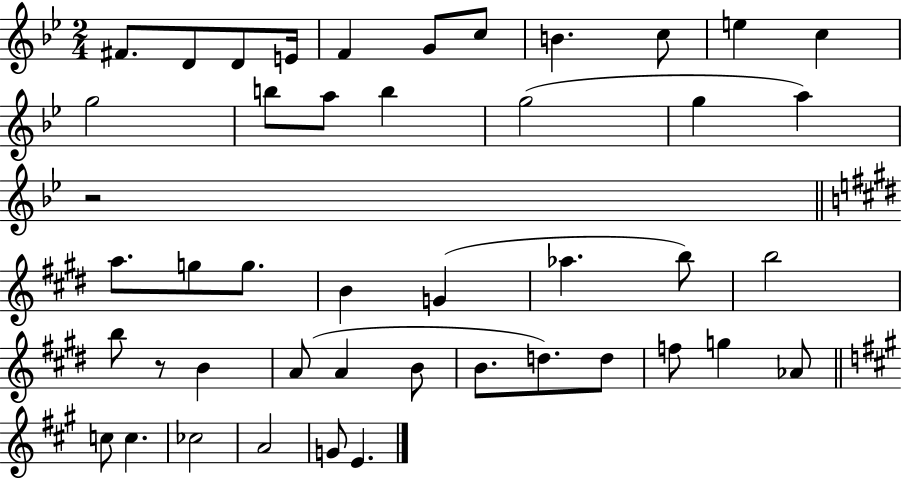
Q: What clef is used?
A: treble